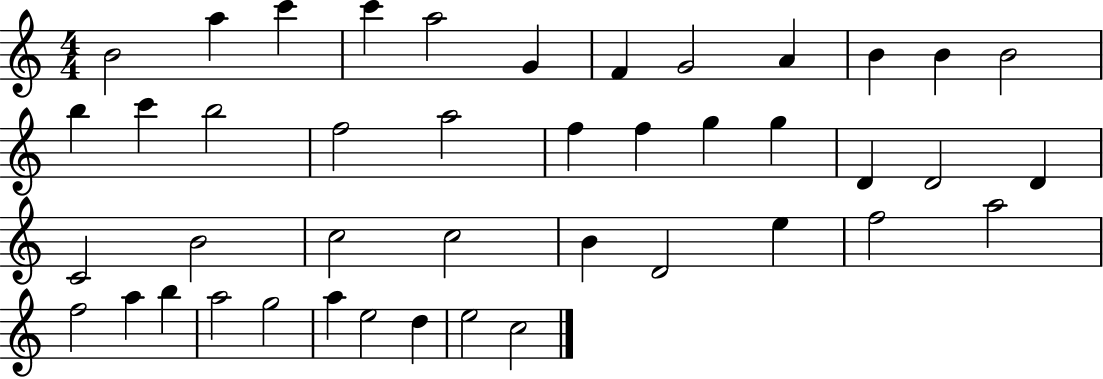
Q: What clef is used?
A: treble